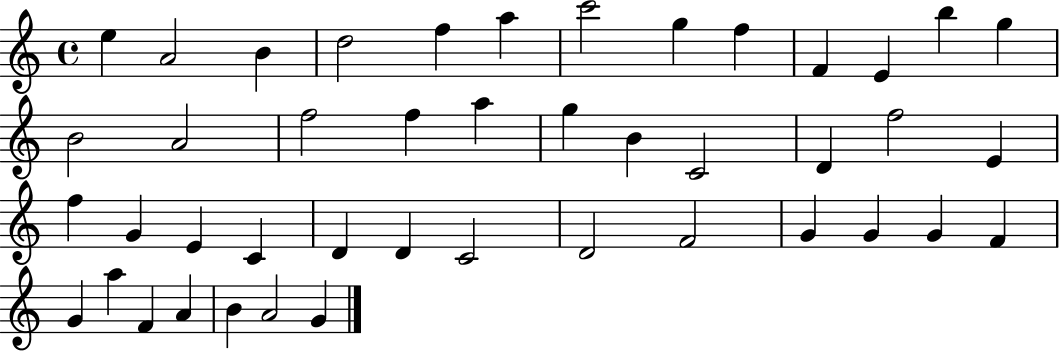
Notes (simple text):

E5/q A4/h B4/q D5/h F5/q A5/q C6/h G5/q F5/q F4/q E4/q B5/q G5/q B4/h A4/h F5/h F5/q A5/q G5/q B4/q C4/h D4/q F5/h E4/q F5/q G4/q E4/q C4/q D4/q D4/q C4/h D4/h F4/h G4/q G4/q G4/q F4/q G4/q A5/q F4/q A4/q B4/q A4/h G4/q